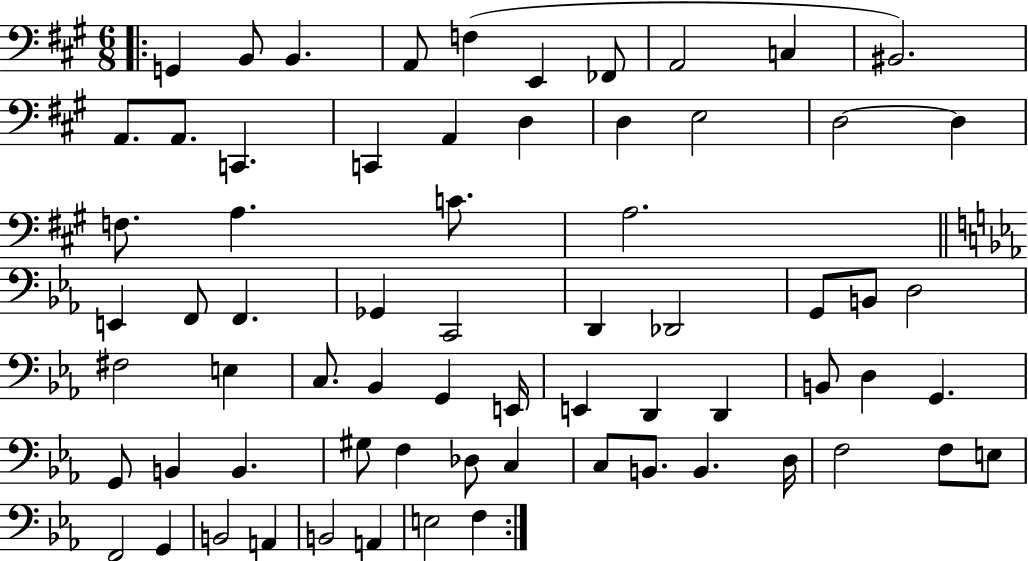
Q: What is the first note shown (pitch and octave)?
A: G2